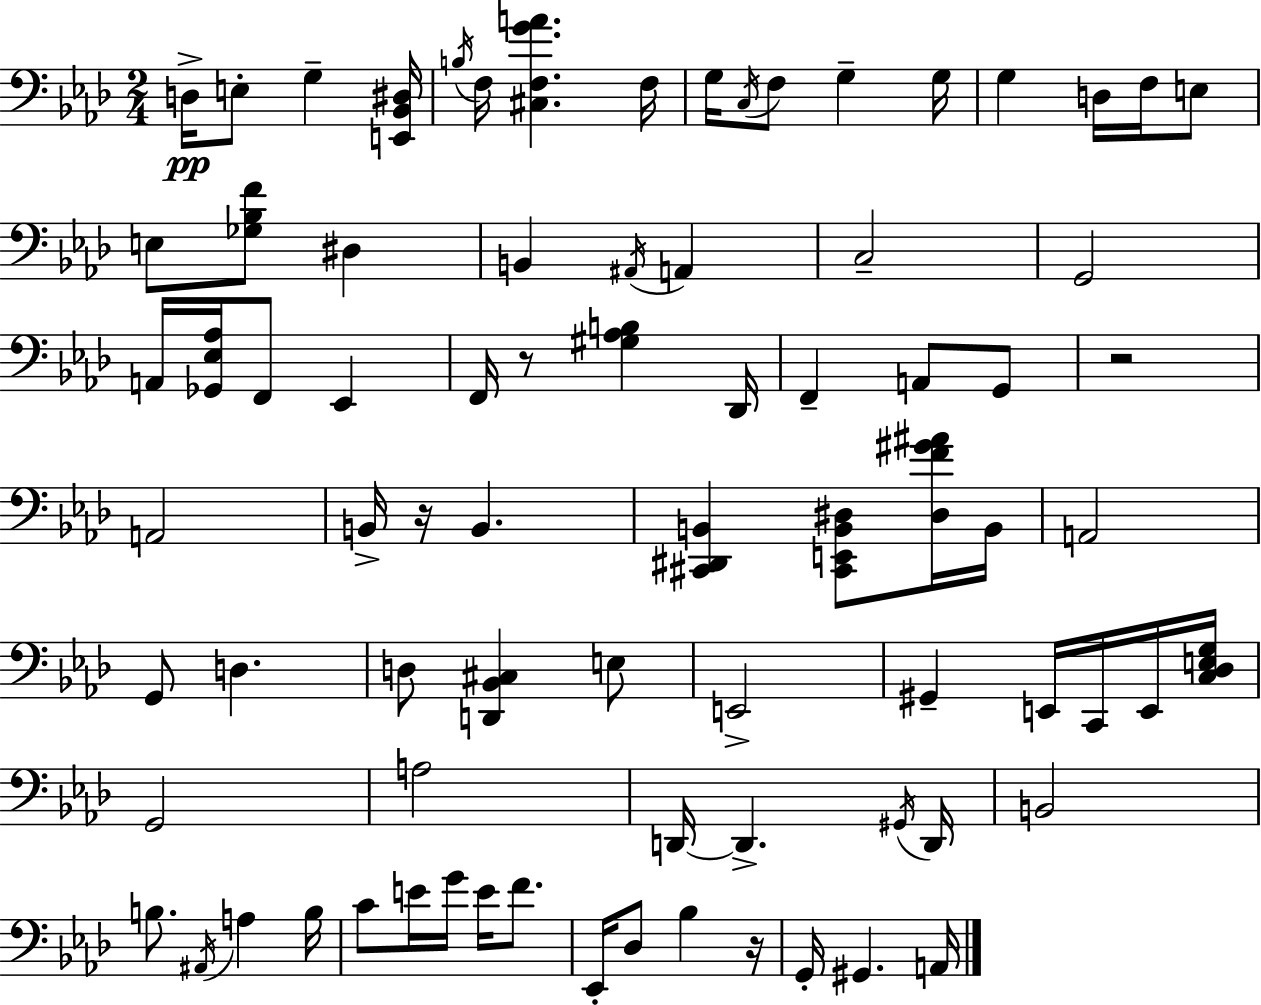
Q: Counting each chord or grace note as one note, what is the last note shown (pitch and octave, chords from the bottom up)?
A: A2